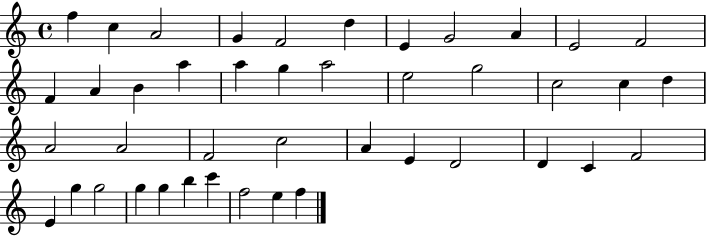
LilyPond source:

{
  \clef treble
  \time 4/4
  \defaultTimeSignature
  \key c \major
  f''4 c''4 a'2 | g'4 f'2 d''4 | e'4 g'2 a'4 | e'2 f'2 | \break f'4 a'4 b'4 a''4 | a''4 g''4 a''2 | e''2 g''2 | c''2 c''4 d''4 | \break a'2 a'2 | f'2 c''2 | a'4 e'4 d'2 | d'4 c'4 f'2 | \break e'4 g''4 g''2 | g''4 g''4 b''4 c'''4 | f''2 e''4 f''4 | \bar "|."
}